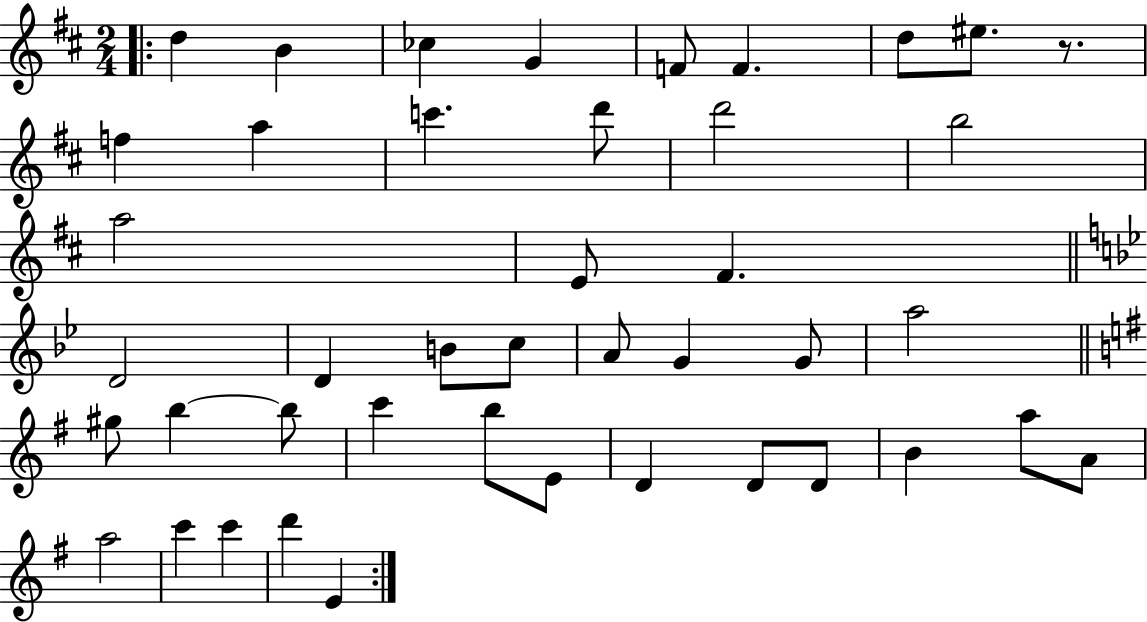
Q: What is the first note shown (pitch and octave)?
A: D5